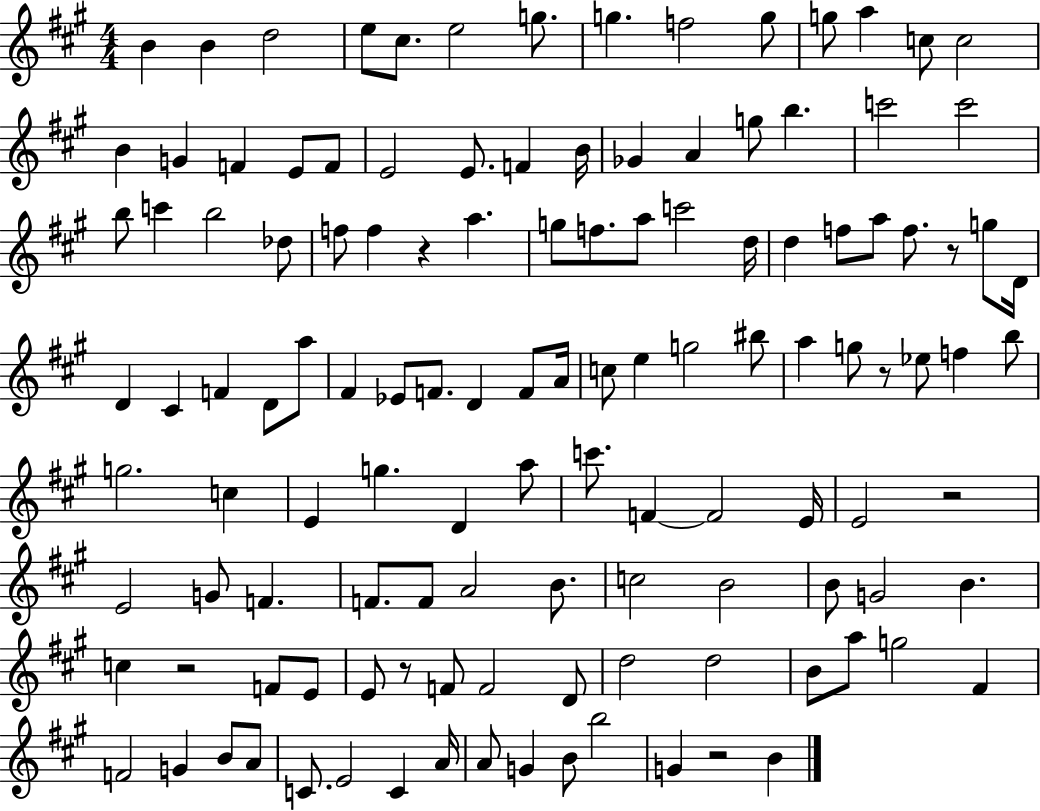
{
  \clef treble
  \numericTimeSignature
  \time 4/4
  \key a \major
  b'4 b'4 d''2 | e''8 cis''8. e''2 g''8. | g''4. f''2 g''8 | g''8 a''4 c''8 c''2 | \break b'4 g'4 f'4 e'8 f'8 | e'2 e'8. f'4 b'16 | ges'4 a'4 g''8 b''4. | c'''2 c'''2 | \break b''8 c'''4 b''2 des''8 | f''8 f''4 r4 a''4. | g''8 f''8. a''8 c'''2 d''16 | d''4 f''8 a''8 f''8. r8 g''8 d'16 | \break d'4 cis'4 f'4 d'8 a''8 | fis'4 ees'8 f'8. d'4 f'8 a'16 | c''8 e''4 g''2 bis''8 | a''4 g''8 r8 ees''8 f''4 b''8 | \break g''2. c''4 | e'4 g''4. d'4 a''8 | c'''8. f'4~ f'2 e'16 | e'2 r2 | \break e'2 g'8 f'4. | f'8. f'8 a'2 b'8. | c''2 b'2 | b'8 g'2 b'4. | \break c''4 r2 f'8 e'8 | e'8 r8 f'8 f'2 d'8 | d''2 d''2 | b'8 a''8 g''2 fis'4 | \break f'2 g'4 b'8 a'8 | c'8. e'2 c'4 a'16 | a'8 g'4 b'8 b''2 | g'4 r2 b'4 | \break \bar "|."
}